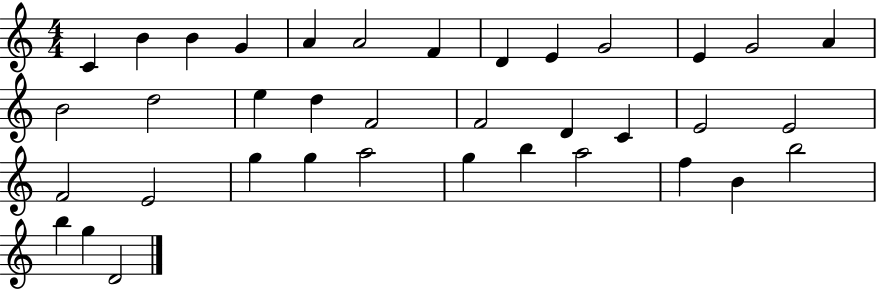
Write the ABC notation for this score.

X:1
T:
M:4/4
L:1/8
K:C
C2 B2 B2 G2 | A2 A4 F2 | D2 E2 G4 | E2 G4 A2 |
B4 d4 | e2 d2 F4 | F4 D2 C2 | E4 E4 |
F4 E4 | g2 g2 a4 | g2 b2 a4 | f2 B2 b4 |
b2 g2 D4 |]